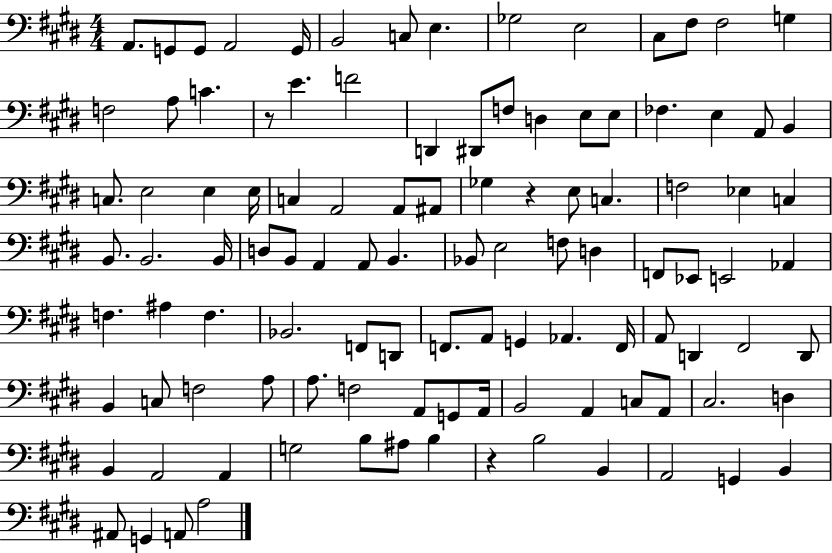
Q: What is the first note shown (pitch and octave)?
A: A2